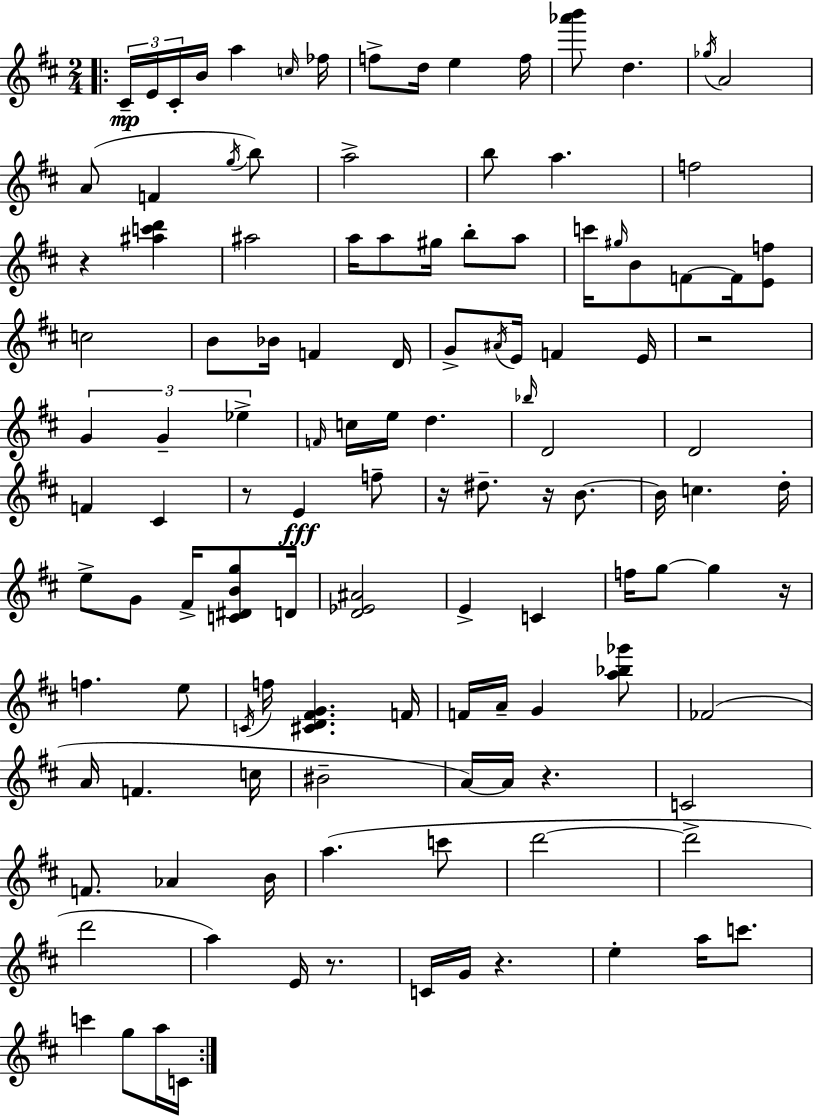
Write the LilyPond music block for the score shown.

{
  \clef treble
  \numericTimeSignature
  \time 2/4
  \key d \major
  \repeat volta 2 { \bar ".|:" \tuplet 3/2 { cis'16--\mp e'16 cis'16-. } b'16 a''4 \grace { c''16 } fes''16 | f''8-> d''16 e''4 f''16 | <aes''' b'''>8 d''4. | \acciaccatura { ges''16 } a'2 | \break a'8( f'4 \acciaccatura { g''16 } b''8) | a''2-> | b''8 a''4. | f''2 | \break r4 <ais'' c''' d'''>4 | ais''2 | a''16 a''8 gis''16 b''8-. a''8 | c'''16 \grace { gis''16 } b'8 f'8~ f'16 <e' f''>8 | \break c''2 | b'8 bes'16 f'4 d'16 | g'8-> \acciaccatura { ais'16 } e'16 f'4 e'16 | r2 | \break \tuplet 3/2 { g'4 g'4-- ees''4-> } | \grace { f'16 } c''16 e''16 d''4. | \grace { bes''16 } d'2 | d'2 | \break f'4 cis'4 | r8 e'4\fff f''8-- | r16 dis''8.-- r16 b'8.~ | b'16 c''4. d''16-. | \break e''8-> g'8 fis'16-> <c' dis' b' g''>8 d'16 | <d' ees' ais'>2 | e'4-> c'4 | f''16 g''8~ g''4 r16 | \break f''4. e''8 | \acciaccatura { c'16 } f''16 <cis' d' fis' g'>4. f'16 | f'16 a'16-- g'4 <a'' bes'' ges'''>8 | fes'2( | \break a'16 f'4. c''16 | bis'2-- | a'16~) a'16 r4. | c'2 | \break f'8. aes'4 b'16 | a''4.( c'''8 | d'''2~ | d'''2-> | \break d'''2 | a''4) e'16 r8. | c'16 g'16 r4. | e''4-. a''16 c'''8. | \break c'''4 g''8 a''16 c'16 | }
}